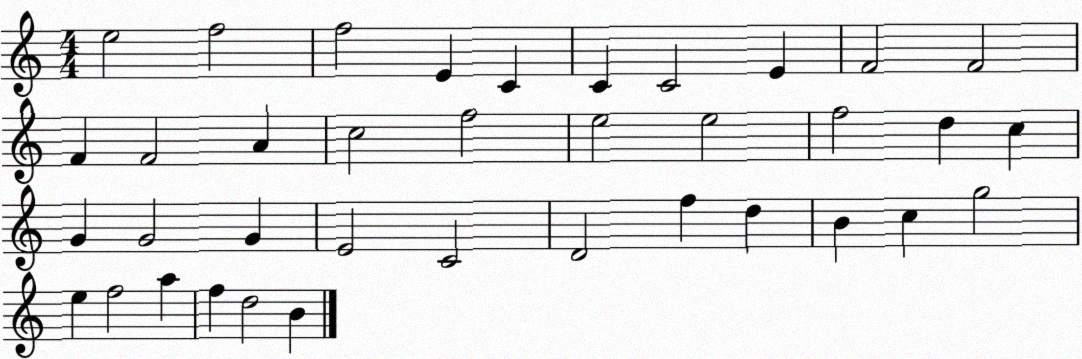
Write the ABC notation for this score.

X:1
T:
M:4/4
L:1/8
K:C
e4 f4 | f4 E2 C2 | C2 C4 E2 | F4 F4 |
F2 F4 A2 | c4 f4 | e4 e4 | f4 d2 c2 |
G2 G4 G2 | E4 C4 | D4 f2 d2 | B2 c2 g4 |
e2 f4 a2 | f2 d4 B2 |]